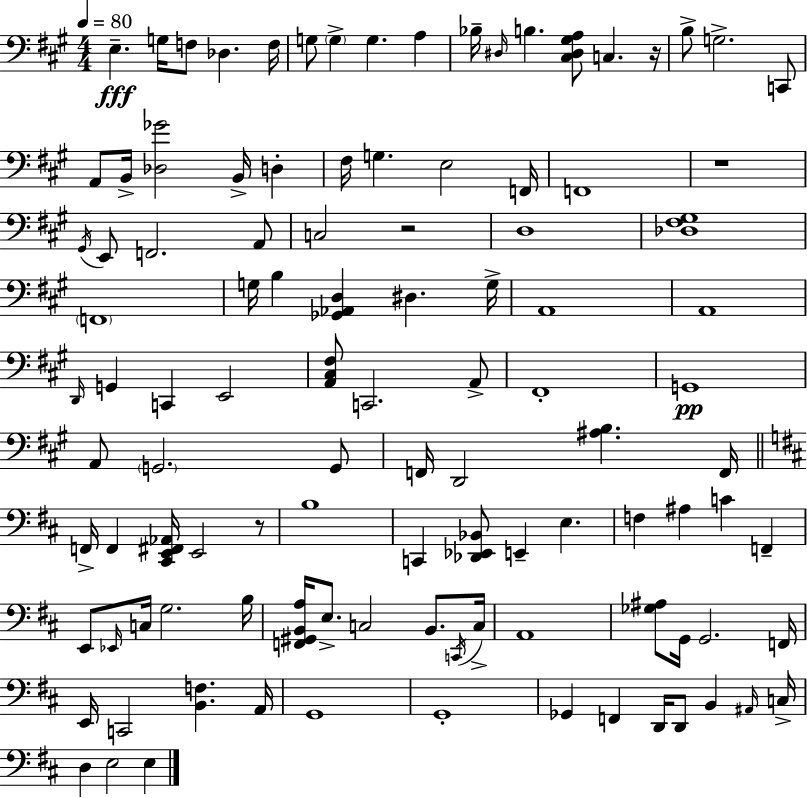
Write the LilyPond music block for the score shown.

{
  \clef bass
  \numericTimeSignature
  \time 4/4
  \key a \major
  \tempo 4 = 80
  e4.--\fff g16 f8 des4. f16 | g8 \parenthesize g4-> g4. a4 | bes16-- \grace { dis16 } b4. <cis dis gis a>8 c4. r16 | b8-> g2.-> c,8 | \break a,8 b,16-> <des ges'>2 b,16-> d4-. | fis16 g4. e2 f,16 | f,1 | r1 | \break \acciaccatura { gis,16 } e,8 f,2. a,8 | c2 r2 | d1 | <des fis gis>1 | \break \parenthesize f,1 | g16 b4 <ges, aes, d>4 dis4. g16-> | a,1 | a,1 | \break \grace { d,16 } g,4 c,4 e,2 | <a, cis fis>8 c,2. a,8-> | fis,1-. | g,1\pp | \break a,8 \parenthesize g,2. g,8 | f,16 d,2 <ais b>4. f,16 | \bar "||" \break \key b \minor f,16-> f,4 <cis, e, fis, aes,>16 e,2 r8 | b1 | c,4 <des, ees, bes,>8 e,4-- e4. | f4 ais4 c'4 f,4-- | \break e,8 \grace { ees,16 } c16 g2. b16 | <f, gis, b, a>16 e8.-> c2 b,8. \acciaccatura { c,16 } c16-> | a,1 | <ges ais>8 g,16 g,2. f,16 | \break e,16 c,2 <b, f>4. a,16 | g,1 | g,1-. | ges,4 f,4 d,16 d,8 b,4 \grace { ais,16 } c16-> | \break d4 e2 e4 | \bar "|."
}